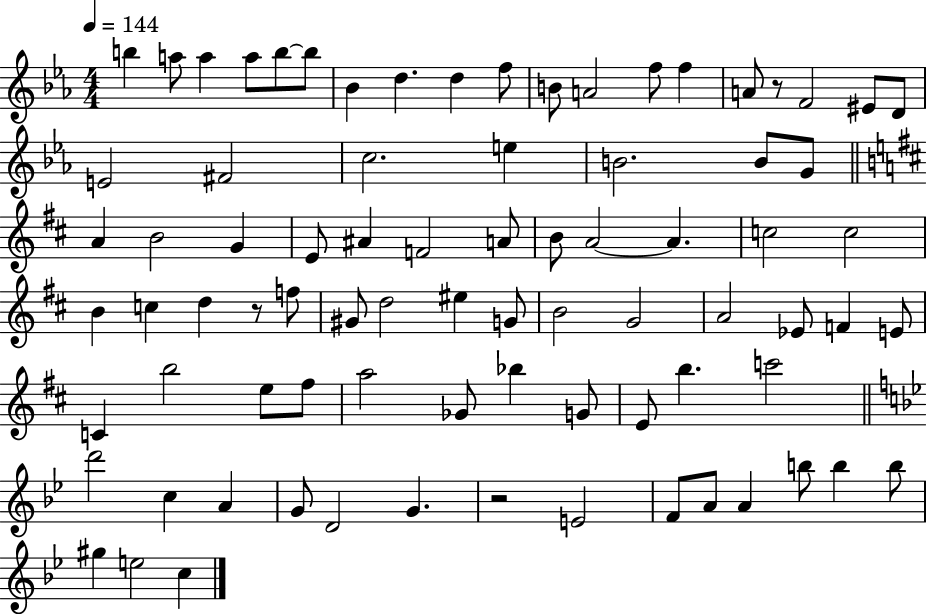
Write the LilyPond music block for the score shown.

{
  \clef treble
  \numericTimeSignature
  \time 4/4
  \key ees \major
  \tempo 4 = 144
  b''4 a''8 a''4 a''8 b''8~ b''8 | bes'4 d''4. d''4 f''8 | b'8 a'2 f''8 f''4 | a'8 r8 f'2 eis'8 d'8 | \break e'2 fis'2 | c''2. e''4 | b'2. b'8 g'8 | \bar "||" \break \key d \major a'4 b'2 g'4 | e'8 ais'4 f'2 a'8 | b'8 a'2~ a'4. | c''2 c''2 | \break b'4 c''4 d''4 r8 f''8 | gis'8 d''2 eis''4 g'8 | b'2 g'2 | a'2 ees'8 f'4 e'8 | \break c'4 b''2 e''8 fis''8 | a''2 ges'8 bes''4 g'8 | e'8 b''4. c'''2 | \bar "||" \break \key bes \major d'''2 c''4 a'4 | g'8 d'2 g'4. | r2 e'2 | f'8 a'8 a'4 b''8 b''4 b''8 | \break gis''4 e''2 c''4 | \bar "|."
}